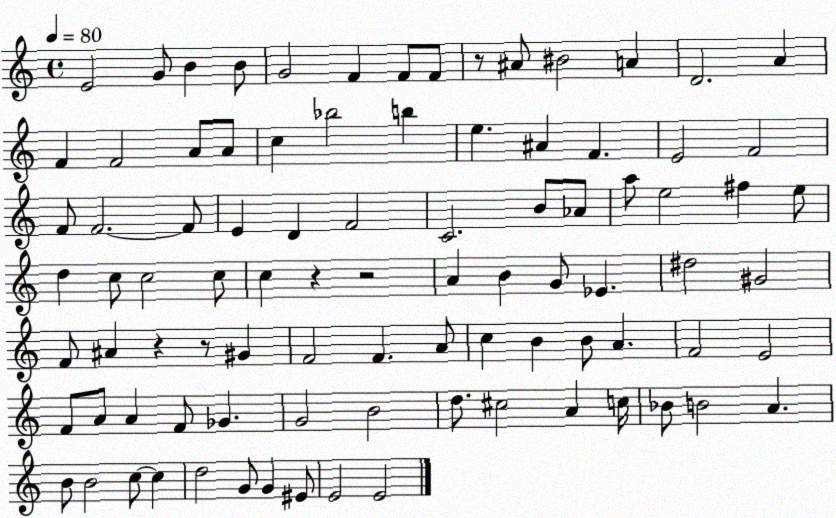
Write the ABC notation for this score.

X:1
T:
M:C
L:1/8
Q:1/4=80
K:C
E4 G B2 B | G4 F2 F F | z ^A ^B4 =A2 | D6 A2 |
F2 F4 A A | c2 _b4 =b2 | e3 ^A2 F3 | E4 F4 |
F F6- F | E2 D2 F4 | C6 B _A | a e4 ^f2 e |
d2 c c4 c | c2 z2 z4 | A2 B2 G _E3 | ^d4 ^G4 |
F ^A2 z2 z ^G2 | F4 F3 A | c2 B2 B A3 | F4 E4 |
F A A2 F _G3 | G4 B4 | d3/2 ^c4 A2 =c/2 | _B =B4 A3 |
B B4 c- c2 | d4 G G2 ^E | E4 E4 |]